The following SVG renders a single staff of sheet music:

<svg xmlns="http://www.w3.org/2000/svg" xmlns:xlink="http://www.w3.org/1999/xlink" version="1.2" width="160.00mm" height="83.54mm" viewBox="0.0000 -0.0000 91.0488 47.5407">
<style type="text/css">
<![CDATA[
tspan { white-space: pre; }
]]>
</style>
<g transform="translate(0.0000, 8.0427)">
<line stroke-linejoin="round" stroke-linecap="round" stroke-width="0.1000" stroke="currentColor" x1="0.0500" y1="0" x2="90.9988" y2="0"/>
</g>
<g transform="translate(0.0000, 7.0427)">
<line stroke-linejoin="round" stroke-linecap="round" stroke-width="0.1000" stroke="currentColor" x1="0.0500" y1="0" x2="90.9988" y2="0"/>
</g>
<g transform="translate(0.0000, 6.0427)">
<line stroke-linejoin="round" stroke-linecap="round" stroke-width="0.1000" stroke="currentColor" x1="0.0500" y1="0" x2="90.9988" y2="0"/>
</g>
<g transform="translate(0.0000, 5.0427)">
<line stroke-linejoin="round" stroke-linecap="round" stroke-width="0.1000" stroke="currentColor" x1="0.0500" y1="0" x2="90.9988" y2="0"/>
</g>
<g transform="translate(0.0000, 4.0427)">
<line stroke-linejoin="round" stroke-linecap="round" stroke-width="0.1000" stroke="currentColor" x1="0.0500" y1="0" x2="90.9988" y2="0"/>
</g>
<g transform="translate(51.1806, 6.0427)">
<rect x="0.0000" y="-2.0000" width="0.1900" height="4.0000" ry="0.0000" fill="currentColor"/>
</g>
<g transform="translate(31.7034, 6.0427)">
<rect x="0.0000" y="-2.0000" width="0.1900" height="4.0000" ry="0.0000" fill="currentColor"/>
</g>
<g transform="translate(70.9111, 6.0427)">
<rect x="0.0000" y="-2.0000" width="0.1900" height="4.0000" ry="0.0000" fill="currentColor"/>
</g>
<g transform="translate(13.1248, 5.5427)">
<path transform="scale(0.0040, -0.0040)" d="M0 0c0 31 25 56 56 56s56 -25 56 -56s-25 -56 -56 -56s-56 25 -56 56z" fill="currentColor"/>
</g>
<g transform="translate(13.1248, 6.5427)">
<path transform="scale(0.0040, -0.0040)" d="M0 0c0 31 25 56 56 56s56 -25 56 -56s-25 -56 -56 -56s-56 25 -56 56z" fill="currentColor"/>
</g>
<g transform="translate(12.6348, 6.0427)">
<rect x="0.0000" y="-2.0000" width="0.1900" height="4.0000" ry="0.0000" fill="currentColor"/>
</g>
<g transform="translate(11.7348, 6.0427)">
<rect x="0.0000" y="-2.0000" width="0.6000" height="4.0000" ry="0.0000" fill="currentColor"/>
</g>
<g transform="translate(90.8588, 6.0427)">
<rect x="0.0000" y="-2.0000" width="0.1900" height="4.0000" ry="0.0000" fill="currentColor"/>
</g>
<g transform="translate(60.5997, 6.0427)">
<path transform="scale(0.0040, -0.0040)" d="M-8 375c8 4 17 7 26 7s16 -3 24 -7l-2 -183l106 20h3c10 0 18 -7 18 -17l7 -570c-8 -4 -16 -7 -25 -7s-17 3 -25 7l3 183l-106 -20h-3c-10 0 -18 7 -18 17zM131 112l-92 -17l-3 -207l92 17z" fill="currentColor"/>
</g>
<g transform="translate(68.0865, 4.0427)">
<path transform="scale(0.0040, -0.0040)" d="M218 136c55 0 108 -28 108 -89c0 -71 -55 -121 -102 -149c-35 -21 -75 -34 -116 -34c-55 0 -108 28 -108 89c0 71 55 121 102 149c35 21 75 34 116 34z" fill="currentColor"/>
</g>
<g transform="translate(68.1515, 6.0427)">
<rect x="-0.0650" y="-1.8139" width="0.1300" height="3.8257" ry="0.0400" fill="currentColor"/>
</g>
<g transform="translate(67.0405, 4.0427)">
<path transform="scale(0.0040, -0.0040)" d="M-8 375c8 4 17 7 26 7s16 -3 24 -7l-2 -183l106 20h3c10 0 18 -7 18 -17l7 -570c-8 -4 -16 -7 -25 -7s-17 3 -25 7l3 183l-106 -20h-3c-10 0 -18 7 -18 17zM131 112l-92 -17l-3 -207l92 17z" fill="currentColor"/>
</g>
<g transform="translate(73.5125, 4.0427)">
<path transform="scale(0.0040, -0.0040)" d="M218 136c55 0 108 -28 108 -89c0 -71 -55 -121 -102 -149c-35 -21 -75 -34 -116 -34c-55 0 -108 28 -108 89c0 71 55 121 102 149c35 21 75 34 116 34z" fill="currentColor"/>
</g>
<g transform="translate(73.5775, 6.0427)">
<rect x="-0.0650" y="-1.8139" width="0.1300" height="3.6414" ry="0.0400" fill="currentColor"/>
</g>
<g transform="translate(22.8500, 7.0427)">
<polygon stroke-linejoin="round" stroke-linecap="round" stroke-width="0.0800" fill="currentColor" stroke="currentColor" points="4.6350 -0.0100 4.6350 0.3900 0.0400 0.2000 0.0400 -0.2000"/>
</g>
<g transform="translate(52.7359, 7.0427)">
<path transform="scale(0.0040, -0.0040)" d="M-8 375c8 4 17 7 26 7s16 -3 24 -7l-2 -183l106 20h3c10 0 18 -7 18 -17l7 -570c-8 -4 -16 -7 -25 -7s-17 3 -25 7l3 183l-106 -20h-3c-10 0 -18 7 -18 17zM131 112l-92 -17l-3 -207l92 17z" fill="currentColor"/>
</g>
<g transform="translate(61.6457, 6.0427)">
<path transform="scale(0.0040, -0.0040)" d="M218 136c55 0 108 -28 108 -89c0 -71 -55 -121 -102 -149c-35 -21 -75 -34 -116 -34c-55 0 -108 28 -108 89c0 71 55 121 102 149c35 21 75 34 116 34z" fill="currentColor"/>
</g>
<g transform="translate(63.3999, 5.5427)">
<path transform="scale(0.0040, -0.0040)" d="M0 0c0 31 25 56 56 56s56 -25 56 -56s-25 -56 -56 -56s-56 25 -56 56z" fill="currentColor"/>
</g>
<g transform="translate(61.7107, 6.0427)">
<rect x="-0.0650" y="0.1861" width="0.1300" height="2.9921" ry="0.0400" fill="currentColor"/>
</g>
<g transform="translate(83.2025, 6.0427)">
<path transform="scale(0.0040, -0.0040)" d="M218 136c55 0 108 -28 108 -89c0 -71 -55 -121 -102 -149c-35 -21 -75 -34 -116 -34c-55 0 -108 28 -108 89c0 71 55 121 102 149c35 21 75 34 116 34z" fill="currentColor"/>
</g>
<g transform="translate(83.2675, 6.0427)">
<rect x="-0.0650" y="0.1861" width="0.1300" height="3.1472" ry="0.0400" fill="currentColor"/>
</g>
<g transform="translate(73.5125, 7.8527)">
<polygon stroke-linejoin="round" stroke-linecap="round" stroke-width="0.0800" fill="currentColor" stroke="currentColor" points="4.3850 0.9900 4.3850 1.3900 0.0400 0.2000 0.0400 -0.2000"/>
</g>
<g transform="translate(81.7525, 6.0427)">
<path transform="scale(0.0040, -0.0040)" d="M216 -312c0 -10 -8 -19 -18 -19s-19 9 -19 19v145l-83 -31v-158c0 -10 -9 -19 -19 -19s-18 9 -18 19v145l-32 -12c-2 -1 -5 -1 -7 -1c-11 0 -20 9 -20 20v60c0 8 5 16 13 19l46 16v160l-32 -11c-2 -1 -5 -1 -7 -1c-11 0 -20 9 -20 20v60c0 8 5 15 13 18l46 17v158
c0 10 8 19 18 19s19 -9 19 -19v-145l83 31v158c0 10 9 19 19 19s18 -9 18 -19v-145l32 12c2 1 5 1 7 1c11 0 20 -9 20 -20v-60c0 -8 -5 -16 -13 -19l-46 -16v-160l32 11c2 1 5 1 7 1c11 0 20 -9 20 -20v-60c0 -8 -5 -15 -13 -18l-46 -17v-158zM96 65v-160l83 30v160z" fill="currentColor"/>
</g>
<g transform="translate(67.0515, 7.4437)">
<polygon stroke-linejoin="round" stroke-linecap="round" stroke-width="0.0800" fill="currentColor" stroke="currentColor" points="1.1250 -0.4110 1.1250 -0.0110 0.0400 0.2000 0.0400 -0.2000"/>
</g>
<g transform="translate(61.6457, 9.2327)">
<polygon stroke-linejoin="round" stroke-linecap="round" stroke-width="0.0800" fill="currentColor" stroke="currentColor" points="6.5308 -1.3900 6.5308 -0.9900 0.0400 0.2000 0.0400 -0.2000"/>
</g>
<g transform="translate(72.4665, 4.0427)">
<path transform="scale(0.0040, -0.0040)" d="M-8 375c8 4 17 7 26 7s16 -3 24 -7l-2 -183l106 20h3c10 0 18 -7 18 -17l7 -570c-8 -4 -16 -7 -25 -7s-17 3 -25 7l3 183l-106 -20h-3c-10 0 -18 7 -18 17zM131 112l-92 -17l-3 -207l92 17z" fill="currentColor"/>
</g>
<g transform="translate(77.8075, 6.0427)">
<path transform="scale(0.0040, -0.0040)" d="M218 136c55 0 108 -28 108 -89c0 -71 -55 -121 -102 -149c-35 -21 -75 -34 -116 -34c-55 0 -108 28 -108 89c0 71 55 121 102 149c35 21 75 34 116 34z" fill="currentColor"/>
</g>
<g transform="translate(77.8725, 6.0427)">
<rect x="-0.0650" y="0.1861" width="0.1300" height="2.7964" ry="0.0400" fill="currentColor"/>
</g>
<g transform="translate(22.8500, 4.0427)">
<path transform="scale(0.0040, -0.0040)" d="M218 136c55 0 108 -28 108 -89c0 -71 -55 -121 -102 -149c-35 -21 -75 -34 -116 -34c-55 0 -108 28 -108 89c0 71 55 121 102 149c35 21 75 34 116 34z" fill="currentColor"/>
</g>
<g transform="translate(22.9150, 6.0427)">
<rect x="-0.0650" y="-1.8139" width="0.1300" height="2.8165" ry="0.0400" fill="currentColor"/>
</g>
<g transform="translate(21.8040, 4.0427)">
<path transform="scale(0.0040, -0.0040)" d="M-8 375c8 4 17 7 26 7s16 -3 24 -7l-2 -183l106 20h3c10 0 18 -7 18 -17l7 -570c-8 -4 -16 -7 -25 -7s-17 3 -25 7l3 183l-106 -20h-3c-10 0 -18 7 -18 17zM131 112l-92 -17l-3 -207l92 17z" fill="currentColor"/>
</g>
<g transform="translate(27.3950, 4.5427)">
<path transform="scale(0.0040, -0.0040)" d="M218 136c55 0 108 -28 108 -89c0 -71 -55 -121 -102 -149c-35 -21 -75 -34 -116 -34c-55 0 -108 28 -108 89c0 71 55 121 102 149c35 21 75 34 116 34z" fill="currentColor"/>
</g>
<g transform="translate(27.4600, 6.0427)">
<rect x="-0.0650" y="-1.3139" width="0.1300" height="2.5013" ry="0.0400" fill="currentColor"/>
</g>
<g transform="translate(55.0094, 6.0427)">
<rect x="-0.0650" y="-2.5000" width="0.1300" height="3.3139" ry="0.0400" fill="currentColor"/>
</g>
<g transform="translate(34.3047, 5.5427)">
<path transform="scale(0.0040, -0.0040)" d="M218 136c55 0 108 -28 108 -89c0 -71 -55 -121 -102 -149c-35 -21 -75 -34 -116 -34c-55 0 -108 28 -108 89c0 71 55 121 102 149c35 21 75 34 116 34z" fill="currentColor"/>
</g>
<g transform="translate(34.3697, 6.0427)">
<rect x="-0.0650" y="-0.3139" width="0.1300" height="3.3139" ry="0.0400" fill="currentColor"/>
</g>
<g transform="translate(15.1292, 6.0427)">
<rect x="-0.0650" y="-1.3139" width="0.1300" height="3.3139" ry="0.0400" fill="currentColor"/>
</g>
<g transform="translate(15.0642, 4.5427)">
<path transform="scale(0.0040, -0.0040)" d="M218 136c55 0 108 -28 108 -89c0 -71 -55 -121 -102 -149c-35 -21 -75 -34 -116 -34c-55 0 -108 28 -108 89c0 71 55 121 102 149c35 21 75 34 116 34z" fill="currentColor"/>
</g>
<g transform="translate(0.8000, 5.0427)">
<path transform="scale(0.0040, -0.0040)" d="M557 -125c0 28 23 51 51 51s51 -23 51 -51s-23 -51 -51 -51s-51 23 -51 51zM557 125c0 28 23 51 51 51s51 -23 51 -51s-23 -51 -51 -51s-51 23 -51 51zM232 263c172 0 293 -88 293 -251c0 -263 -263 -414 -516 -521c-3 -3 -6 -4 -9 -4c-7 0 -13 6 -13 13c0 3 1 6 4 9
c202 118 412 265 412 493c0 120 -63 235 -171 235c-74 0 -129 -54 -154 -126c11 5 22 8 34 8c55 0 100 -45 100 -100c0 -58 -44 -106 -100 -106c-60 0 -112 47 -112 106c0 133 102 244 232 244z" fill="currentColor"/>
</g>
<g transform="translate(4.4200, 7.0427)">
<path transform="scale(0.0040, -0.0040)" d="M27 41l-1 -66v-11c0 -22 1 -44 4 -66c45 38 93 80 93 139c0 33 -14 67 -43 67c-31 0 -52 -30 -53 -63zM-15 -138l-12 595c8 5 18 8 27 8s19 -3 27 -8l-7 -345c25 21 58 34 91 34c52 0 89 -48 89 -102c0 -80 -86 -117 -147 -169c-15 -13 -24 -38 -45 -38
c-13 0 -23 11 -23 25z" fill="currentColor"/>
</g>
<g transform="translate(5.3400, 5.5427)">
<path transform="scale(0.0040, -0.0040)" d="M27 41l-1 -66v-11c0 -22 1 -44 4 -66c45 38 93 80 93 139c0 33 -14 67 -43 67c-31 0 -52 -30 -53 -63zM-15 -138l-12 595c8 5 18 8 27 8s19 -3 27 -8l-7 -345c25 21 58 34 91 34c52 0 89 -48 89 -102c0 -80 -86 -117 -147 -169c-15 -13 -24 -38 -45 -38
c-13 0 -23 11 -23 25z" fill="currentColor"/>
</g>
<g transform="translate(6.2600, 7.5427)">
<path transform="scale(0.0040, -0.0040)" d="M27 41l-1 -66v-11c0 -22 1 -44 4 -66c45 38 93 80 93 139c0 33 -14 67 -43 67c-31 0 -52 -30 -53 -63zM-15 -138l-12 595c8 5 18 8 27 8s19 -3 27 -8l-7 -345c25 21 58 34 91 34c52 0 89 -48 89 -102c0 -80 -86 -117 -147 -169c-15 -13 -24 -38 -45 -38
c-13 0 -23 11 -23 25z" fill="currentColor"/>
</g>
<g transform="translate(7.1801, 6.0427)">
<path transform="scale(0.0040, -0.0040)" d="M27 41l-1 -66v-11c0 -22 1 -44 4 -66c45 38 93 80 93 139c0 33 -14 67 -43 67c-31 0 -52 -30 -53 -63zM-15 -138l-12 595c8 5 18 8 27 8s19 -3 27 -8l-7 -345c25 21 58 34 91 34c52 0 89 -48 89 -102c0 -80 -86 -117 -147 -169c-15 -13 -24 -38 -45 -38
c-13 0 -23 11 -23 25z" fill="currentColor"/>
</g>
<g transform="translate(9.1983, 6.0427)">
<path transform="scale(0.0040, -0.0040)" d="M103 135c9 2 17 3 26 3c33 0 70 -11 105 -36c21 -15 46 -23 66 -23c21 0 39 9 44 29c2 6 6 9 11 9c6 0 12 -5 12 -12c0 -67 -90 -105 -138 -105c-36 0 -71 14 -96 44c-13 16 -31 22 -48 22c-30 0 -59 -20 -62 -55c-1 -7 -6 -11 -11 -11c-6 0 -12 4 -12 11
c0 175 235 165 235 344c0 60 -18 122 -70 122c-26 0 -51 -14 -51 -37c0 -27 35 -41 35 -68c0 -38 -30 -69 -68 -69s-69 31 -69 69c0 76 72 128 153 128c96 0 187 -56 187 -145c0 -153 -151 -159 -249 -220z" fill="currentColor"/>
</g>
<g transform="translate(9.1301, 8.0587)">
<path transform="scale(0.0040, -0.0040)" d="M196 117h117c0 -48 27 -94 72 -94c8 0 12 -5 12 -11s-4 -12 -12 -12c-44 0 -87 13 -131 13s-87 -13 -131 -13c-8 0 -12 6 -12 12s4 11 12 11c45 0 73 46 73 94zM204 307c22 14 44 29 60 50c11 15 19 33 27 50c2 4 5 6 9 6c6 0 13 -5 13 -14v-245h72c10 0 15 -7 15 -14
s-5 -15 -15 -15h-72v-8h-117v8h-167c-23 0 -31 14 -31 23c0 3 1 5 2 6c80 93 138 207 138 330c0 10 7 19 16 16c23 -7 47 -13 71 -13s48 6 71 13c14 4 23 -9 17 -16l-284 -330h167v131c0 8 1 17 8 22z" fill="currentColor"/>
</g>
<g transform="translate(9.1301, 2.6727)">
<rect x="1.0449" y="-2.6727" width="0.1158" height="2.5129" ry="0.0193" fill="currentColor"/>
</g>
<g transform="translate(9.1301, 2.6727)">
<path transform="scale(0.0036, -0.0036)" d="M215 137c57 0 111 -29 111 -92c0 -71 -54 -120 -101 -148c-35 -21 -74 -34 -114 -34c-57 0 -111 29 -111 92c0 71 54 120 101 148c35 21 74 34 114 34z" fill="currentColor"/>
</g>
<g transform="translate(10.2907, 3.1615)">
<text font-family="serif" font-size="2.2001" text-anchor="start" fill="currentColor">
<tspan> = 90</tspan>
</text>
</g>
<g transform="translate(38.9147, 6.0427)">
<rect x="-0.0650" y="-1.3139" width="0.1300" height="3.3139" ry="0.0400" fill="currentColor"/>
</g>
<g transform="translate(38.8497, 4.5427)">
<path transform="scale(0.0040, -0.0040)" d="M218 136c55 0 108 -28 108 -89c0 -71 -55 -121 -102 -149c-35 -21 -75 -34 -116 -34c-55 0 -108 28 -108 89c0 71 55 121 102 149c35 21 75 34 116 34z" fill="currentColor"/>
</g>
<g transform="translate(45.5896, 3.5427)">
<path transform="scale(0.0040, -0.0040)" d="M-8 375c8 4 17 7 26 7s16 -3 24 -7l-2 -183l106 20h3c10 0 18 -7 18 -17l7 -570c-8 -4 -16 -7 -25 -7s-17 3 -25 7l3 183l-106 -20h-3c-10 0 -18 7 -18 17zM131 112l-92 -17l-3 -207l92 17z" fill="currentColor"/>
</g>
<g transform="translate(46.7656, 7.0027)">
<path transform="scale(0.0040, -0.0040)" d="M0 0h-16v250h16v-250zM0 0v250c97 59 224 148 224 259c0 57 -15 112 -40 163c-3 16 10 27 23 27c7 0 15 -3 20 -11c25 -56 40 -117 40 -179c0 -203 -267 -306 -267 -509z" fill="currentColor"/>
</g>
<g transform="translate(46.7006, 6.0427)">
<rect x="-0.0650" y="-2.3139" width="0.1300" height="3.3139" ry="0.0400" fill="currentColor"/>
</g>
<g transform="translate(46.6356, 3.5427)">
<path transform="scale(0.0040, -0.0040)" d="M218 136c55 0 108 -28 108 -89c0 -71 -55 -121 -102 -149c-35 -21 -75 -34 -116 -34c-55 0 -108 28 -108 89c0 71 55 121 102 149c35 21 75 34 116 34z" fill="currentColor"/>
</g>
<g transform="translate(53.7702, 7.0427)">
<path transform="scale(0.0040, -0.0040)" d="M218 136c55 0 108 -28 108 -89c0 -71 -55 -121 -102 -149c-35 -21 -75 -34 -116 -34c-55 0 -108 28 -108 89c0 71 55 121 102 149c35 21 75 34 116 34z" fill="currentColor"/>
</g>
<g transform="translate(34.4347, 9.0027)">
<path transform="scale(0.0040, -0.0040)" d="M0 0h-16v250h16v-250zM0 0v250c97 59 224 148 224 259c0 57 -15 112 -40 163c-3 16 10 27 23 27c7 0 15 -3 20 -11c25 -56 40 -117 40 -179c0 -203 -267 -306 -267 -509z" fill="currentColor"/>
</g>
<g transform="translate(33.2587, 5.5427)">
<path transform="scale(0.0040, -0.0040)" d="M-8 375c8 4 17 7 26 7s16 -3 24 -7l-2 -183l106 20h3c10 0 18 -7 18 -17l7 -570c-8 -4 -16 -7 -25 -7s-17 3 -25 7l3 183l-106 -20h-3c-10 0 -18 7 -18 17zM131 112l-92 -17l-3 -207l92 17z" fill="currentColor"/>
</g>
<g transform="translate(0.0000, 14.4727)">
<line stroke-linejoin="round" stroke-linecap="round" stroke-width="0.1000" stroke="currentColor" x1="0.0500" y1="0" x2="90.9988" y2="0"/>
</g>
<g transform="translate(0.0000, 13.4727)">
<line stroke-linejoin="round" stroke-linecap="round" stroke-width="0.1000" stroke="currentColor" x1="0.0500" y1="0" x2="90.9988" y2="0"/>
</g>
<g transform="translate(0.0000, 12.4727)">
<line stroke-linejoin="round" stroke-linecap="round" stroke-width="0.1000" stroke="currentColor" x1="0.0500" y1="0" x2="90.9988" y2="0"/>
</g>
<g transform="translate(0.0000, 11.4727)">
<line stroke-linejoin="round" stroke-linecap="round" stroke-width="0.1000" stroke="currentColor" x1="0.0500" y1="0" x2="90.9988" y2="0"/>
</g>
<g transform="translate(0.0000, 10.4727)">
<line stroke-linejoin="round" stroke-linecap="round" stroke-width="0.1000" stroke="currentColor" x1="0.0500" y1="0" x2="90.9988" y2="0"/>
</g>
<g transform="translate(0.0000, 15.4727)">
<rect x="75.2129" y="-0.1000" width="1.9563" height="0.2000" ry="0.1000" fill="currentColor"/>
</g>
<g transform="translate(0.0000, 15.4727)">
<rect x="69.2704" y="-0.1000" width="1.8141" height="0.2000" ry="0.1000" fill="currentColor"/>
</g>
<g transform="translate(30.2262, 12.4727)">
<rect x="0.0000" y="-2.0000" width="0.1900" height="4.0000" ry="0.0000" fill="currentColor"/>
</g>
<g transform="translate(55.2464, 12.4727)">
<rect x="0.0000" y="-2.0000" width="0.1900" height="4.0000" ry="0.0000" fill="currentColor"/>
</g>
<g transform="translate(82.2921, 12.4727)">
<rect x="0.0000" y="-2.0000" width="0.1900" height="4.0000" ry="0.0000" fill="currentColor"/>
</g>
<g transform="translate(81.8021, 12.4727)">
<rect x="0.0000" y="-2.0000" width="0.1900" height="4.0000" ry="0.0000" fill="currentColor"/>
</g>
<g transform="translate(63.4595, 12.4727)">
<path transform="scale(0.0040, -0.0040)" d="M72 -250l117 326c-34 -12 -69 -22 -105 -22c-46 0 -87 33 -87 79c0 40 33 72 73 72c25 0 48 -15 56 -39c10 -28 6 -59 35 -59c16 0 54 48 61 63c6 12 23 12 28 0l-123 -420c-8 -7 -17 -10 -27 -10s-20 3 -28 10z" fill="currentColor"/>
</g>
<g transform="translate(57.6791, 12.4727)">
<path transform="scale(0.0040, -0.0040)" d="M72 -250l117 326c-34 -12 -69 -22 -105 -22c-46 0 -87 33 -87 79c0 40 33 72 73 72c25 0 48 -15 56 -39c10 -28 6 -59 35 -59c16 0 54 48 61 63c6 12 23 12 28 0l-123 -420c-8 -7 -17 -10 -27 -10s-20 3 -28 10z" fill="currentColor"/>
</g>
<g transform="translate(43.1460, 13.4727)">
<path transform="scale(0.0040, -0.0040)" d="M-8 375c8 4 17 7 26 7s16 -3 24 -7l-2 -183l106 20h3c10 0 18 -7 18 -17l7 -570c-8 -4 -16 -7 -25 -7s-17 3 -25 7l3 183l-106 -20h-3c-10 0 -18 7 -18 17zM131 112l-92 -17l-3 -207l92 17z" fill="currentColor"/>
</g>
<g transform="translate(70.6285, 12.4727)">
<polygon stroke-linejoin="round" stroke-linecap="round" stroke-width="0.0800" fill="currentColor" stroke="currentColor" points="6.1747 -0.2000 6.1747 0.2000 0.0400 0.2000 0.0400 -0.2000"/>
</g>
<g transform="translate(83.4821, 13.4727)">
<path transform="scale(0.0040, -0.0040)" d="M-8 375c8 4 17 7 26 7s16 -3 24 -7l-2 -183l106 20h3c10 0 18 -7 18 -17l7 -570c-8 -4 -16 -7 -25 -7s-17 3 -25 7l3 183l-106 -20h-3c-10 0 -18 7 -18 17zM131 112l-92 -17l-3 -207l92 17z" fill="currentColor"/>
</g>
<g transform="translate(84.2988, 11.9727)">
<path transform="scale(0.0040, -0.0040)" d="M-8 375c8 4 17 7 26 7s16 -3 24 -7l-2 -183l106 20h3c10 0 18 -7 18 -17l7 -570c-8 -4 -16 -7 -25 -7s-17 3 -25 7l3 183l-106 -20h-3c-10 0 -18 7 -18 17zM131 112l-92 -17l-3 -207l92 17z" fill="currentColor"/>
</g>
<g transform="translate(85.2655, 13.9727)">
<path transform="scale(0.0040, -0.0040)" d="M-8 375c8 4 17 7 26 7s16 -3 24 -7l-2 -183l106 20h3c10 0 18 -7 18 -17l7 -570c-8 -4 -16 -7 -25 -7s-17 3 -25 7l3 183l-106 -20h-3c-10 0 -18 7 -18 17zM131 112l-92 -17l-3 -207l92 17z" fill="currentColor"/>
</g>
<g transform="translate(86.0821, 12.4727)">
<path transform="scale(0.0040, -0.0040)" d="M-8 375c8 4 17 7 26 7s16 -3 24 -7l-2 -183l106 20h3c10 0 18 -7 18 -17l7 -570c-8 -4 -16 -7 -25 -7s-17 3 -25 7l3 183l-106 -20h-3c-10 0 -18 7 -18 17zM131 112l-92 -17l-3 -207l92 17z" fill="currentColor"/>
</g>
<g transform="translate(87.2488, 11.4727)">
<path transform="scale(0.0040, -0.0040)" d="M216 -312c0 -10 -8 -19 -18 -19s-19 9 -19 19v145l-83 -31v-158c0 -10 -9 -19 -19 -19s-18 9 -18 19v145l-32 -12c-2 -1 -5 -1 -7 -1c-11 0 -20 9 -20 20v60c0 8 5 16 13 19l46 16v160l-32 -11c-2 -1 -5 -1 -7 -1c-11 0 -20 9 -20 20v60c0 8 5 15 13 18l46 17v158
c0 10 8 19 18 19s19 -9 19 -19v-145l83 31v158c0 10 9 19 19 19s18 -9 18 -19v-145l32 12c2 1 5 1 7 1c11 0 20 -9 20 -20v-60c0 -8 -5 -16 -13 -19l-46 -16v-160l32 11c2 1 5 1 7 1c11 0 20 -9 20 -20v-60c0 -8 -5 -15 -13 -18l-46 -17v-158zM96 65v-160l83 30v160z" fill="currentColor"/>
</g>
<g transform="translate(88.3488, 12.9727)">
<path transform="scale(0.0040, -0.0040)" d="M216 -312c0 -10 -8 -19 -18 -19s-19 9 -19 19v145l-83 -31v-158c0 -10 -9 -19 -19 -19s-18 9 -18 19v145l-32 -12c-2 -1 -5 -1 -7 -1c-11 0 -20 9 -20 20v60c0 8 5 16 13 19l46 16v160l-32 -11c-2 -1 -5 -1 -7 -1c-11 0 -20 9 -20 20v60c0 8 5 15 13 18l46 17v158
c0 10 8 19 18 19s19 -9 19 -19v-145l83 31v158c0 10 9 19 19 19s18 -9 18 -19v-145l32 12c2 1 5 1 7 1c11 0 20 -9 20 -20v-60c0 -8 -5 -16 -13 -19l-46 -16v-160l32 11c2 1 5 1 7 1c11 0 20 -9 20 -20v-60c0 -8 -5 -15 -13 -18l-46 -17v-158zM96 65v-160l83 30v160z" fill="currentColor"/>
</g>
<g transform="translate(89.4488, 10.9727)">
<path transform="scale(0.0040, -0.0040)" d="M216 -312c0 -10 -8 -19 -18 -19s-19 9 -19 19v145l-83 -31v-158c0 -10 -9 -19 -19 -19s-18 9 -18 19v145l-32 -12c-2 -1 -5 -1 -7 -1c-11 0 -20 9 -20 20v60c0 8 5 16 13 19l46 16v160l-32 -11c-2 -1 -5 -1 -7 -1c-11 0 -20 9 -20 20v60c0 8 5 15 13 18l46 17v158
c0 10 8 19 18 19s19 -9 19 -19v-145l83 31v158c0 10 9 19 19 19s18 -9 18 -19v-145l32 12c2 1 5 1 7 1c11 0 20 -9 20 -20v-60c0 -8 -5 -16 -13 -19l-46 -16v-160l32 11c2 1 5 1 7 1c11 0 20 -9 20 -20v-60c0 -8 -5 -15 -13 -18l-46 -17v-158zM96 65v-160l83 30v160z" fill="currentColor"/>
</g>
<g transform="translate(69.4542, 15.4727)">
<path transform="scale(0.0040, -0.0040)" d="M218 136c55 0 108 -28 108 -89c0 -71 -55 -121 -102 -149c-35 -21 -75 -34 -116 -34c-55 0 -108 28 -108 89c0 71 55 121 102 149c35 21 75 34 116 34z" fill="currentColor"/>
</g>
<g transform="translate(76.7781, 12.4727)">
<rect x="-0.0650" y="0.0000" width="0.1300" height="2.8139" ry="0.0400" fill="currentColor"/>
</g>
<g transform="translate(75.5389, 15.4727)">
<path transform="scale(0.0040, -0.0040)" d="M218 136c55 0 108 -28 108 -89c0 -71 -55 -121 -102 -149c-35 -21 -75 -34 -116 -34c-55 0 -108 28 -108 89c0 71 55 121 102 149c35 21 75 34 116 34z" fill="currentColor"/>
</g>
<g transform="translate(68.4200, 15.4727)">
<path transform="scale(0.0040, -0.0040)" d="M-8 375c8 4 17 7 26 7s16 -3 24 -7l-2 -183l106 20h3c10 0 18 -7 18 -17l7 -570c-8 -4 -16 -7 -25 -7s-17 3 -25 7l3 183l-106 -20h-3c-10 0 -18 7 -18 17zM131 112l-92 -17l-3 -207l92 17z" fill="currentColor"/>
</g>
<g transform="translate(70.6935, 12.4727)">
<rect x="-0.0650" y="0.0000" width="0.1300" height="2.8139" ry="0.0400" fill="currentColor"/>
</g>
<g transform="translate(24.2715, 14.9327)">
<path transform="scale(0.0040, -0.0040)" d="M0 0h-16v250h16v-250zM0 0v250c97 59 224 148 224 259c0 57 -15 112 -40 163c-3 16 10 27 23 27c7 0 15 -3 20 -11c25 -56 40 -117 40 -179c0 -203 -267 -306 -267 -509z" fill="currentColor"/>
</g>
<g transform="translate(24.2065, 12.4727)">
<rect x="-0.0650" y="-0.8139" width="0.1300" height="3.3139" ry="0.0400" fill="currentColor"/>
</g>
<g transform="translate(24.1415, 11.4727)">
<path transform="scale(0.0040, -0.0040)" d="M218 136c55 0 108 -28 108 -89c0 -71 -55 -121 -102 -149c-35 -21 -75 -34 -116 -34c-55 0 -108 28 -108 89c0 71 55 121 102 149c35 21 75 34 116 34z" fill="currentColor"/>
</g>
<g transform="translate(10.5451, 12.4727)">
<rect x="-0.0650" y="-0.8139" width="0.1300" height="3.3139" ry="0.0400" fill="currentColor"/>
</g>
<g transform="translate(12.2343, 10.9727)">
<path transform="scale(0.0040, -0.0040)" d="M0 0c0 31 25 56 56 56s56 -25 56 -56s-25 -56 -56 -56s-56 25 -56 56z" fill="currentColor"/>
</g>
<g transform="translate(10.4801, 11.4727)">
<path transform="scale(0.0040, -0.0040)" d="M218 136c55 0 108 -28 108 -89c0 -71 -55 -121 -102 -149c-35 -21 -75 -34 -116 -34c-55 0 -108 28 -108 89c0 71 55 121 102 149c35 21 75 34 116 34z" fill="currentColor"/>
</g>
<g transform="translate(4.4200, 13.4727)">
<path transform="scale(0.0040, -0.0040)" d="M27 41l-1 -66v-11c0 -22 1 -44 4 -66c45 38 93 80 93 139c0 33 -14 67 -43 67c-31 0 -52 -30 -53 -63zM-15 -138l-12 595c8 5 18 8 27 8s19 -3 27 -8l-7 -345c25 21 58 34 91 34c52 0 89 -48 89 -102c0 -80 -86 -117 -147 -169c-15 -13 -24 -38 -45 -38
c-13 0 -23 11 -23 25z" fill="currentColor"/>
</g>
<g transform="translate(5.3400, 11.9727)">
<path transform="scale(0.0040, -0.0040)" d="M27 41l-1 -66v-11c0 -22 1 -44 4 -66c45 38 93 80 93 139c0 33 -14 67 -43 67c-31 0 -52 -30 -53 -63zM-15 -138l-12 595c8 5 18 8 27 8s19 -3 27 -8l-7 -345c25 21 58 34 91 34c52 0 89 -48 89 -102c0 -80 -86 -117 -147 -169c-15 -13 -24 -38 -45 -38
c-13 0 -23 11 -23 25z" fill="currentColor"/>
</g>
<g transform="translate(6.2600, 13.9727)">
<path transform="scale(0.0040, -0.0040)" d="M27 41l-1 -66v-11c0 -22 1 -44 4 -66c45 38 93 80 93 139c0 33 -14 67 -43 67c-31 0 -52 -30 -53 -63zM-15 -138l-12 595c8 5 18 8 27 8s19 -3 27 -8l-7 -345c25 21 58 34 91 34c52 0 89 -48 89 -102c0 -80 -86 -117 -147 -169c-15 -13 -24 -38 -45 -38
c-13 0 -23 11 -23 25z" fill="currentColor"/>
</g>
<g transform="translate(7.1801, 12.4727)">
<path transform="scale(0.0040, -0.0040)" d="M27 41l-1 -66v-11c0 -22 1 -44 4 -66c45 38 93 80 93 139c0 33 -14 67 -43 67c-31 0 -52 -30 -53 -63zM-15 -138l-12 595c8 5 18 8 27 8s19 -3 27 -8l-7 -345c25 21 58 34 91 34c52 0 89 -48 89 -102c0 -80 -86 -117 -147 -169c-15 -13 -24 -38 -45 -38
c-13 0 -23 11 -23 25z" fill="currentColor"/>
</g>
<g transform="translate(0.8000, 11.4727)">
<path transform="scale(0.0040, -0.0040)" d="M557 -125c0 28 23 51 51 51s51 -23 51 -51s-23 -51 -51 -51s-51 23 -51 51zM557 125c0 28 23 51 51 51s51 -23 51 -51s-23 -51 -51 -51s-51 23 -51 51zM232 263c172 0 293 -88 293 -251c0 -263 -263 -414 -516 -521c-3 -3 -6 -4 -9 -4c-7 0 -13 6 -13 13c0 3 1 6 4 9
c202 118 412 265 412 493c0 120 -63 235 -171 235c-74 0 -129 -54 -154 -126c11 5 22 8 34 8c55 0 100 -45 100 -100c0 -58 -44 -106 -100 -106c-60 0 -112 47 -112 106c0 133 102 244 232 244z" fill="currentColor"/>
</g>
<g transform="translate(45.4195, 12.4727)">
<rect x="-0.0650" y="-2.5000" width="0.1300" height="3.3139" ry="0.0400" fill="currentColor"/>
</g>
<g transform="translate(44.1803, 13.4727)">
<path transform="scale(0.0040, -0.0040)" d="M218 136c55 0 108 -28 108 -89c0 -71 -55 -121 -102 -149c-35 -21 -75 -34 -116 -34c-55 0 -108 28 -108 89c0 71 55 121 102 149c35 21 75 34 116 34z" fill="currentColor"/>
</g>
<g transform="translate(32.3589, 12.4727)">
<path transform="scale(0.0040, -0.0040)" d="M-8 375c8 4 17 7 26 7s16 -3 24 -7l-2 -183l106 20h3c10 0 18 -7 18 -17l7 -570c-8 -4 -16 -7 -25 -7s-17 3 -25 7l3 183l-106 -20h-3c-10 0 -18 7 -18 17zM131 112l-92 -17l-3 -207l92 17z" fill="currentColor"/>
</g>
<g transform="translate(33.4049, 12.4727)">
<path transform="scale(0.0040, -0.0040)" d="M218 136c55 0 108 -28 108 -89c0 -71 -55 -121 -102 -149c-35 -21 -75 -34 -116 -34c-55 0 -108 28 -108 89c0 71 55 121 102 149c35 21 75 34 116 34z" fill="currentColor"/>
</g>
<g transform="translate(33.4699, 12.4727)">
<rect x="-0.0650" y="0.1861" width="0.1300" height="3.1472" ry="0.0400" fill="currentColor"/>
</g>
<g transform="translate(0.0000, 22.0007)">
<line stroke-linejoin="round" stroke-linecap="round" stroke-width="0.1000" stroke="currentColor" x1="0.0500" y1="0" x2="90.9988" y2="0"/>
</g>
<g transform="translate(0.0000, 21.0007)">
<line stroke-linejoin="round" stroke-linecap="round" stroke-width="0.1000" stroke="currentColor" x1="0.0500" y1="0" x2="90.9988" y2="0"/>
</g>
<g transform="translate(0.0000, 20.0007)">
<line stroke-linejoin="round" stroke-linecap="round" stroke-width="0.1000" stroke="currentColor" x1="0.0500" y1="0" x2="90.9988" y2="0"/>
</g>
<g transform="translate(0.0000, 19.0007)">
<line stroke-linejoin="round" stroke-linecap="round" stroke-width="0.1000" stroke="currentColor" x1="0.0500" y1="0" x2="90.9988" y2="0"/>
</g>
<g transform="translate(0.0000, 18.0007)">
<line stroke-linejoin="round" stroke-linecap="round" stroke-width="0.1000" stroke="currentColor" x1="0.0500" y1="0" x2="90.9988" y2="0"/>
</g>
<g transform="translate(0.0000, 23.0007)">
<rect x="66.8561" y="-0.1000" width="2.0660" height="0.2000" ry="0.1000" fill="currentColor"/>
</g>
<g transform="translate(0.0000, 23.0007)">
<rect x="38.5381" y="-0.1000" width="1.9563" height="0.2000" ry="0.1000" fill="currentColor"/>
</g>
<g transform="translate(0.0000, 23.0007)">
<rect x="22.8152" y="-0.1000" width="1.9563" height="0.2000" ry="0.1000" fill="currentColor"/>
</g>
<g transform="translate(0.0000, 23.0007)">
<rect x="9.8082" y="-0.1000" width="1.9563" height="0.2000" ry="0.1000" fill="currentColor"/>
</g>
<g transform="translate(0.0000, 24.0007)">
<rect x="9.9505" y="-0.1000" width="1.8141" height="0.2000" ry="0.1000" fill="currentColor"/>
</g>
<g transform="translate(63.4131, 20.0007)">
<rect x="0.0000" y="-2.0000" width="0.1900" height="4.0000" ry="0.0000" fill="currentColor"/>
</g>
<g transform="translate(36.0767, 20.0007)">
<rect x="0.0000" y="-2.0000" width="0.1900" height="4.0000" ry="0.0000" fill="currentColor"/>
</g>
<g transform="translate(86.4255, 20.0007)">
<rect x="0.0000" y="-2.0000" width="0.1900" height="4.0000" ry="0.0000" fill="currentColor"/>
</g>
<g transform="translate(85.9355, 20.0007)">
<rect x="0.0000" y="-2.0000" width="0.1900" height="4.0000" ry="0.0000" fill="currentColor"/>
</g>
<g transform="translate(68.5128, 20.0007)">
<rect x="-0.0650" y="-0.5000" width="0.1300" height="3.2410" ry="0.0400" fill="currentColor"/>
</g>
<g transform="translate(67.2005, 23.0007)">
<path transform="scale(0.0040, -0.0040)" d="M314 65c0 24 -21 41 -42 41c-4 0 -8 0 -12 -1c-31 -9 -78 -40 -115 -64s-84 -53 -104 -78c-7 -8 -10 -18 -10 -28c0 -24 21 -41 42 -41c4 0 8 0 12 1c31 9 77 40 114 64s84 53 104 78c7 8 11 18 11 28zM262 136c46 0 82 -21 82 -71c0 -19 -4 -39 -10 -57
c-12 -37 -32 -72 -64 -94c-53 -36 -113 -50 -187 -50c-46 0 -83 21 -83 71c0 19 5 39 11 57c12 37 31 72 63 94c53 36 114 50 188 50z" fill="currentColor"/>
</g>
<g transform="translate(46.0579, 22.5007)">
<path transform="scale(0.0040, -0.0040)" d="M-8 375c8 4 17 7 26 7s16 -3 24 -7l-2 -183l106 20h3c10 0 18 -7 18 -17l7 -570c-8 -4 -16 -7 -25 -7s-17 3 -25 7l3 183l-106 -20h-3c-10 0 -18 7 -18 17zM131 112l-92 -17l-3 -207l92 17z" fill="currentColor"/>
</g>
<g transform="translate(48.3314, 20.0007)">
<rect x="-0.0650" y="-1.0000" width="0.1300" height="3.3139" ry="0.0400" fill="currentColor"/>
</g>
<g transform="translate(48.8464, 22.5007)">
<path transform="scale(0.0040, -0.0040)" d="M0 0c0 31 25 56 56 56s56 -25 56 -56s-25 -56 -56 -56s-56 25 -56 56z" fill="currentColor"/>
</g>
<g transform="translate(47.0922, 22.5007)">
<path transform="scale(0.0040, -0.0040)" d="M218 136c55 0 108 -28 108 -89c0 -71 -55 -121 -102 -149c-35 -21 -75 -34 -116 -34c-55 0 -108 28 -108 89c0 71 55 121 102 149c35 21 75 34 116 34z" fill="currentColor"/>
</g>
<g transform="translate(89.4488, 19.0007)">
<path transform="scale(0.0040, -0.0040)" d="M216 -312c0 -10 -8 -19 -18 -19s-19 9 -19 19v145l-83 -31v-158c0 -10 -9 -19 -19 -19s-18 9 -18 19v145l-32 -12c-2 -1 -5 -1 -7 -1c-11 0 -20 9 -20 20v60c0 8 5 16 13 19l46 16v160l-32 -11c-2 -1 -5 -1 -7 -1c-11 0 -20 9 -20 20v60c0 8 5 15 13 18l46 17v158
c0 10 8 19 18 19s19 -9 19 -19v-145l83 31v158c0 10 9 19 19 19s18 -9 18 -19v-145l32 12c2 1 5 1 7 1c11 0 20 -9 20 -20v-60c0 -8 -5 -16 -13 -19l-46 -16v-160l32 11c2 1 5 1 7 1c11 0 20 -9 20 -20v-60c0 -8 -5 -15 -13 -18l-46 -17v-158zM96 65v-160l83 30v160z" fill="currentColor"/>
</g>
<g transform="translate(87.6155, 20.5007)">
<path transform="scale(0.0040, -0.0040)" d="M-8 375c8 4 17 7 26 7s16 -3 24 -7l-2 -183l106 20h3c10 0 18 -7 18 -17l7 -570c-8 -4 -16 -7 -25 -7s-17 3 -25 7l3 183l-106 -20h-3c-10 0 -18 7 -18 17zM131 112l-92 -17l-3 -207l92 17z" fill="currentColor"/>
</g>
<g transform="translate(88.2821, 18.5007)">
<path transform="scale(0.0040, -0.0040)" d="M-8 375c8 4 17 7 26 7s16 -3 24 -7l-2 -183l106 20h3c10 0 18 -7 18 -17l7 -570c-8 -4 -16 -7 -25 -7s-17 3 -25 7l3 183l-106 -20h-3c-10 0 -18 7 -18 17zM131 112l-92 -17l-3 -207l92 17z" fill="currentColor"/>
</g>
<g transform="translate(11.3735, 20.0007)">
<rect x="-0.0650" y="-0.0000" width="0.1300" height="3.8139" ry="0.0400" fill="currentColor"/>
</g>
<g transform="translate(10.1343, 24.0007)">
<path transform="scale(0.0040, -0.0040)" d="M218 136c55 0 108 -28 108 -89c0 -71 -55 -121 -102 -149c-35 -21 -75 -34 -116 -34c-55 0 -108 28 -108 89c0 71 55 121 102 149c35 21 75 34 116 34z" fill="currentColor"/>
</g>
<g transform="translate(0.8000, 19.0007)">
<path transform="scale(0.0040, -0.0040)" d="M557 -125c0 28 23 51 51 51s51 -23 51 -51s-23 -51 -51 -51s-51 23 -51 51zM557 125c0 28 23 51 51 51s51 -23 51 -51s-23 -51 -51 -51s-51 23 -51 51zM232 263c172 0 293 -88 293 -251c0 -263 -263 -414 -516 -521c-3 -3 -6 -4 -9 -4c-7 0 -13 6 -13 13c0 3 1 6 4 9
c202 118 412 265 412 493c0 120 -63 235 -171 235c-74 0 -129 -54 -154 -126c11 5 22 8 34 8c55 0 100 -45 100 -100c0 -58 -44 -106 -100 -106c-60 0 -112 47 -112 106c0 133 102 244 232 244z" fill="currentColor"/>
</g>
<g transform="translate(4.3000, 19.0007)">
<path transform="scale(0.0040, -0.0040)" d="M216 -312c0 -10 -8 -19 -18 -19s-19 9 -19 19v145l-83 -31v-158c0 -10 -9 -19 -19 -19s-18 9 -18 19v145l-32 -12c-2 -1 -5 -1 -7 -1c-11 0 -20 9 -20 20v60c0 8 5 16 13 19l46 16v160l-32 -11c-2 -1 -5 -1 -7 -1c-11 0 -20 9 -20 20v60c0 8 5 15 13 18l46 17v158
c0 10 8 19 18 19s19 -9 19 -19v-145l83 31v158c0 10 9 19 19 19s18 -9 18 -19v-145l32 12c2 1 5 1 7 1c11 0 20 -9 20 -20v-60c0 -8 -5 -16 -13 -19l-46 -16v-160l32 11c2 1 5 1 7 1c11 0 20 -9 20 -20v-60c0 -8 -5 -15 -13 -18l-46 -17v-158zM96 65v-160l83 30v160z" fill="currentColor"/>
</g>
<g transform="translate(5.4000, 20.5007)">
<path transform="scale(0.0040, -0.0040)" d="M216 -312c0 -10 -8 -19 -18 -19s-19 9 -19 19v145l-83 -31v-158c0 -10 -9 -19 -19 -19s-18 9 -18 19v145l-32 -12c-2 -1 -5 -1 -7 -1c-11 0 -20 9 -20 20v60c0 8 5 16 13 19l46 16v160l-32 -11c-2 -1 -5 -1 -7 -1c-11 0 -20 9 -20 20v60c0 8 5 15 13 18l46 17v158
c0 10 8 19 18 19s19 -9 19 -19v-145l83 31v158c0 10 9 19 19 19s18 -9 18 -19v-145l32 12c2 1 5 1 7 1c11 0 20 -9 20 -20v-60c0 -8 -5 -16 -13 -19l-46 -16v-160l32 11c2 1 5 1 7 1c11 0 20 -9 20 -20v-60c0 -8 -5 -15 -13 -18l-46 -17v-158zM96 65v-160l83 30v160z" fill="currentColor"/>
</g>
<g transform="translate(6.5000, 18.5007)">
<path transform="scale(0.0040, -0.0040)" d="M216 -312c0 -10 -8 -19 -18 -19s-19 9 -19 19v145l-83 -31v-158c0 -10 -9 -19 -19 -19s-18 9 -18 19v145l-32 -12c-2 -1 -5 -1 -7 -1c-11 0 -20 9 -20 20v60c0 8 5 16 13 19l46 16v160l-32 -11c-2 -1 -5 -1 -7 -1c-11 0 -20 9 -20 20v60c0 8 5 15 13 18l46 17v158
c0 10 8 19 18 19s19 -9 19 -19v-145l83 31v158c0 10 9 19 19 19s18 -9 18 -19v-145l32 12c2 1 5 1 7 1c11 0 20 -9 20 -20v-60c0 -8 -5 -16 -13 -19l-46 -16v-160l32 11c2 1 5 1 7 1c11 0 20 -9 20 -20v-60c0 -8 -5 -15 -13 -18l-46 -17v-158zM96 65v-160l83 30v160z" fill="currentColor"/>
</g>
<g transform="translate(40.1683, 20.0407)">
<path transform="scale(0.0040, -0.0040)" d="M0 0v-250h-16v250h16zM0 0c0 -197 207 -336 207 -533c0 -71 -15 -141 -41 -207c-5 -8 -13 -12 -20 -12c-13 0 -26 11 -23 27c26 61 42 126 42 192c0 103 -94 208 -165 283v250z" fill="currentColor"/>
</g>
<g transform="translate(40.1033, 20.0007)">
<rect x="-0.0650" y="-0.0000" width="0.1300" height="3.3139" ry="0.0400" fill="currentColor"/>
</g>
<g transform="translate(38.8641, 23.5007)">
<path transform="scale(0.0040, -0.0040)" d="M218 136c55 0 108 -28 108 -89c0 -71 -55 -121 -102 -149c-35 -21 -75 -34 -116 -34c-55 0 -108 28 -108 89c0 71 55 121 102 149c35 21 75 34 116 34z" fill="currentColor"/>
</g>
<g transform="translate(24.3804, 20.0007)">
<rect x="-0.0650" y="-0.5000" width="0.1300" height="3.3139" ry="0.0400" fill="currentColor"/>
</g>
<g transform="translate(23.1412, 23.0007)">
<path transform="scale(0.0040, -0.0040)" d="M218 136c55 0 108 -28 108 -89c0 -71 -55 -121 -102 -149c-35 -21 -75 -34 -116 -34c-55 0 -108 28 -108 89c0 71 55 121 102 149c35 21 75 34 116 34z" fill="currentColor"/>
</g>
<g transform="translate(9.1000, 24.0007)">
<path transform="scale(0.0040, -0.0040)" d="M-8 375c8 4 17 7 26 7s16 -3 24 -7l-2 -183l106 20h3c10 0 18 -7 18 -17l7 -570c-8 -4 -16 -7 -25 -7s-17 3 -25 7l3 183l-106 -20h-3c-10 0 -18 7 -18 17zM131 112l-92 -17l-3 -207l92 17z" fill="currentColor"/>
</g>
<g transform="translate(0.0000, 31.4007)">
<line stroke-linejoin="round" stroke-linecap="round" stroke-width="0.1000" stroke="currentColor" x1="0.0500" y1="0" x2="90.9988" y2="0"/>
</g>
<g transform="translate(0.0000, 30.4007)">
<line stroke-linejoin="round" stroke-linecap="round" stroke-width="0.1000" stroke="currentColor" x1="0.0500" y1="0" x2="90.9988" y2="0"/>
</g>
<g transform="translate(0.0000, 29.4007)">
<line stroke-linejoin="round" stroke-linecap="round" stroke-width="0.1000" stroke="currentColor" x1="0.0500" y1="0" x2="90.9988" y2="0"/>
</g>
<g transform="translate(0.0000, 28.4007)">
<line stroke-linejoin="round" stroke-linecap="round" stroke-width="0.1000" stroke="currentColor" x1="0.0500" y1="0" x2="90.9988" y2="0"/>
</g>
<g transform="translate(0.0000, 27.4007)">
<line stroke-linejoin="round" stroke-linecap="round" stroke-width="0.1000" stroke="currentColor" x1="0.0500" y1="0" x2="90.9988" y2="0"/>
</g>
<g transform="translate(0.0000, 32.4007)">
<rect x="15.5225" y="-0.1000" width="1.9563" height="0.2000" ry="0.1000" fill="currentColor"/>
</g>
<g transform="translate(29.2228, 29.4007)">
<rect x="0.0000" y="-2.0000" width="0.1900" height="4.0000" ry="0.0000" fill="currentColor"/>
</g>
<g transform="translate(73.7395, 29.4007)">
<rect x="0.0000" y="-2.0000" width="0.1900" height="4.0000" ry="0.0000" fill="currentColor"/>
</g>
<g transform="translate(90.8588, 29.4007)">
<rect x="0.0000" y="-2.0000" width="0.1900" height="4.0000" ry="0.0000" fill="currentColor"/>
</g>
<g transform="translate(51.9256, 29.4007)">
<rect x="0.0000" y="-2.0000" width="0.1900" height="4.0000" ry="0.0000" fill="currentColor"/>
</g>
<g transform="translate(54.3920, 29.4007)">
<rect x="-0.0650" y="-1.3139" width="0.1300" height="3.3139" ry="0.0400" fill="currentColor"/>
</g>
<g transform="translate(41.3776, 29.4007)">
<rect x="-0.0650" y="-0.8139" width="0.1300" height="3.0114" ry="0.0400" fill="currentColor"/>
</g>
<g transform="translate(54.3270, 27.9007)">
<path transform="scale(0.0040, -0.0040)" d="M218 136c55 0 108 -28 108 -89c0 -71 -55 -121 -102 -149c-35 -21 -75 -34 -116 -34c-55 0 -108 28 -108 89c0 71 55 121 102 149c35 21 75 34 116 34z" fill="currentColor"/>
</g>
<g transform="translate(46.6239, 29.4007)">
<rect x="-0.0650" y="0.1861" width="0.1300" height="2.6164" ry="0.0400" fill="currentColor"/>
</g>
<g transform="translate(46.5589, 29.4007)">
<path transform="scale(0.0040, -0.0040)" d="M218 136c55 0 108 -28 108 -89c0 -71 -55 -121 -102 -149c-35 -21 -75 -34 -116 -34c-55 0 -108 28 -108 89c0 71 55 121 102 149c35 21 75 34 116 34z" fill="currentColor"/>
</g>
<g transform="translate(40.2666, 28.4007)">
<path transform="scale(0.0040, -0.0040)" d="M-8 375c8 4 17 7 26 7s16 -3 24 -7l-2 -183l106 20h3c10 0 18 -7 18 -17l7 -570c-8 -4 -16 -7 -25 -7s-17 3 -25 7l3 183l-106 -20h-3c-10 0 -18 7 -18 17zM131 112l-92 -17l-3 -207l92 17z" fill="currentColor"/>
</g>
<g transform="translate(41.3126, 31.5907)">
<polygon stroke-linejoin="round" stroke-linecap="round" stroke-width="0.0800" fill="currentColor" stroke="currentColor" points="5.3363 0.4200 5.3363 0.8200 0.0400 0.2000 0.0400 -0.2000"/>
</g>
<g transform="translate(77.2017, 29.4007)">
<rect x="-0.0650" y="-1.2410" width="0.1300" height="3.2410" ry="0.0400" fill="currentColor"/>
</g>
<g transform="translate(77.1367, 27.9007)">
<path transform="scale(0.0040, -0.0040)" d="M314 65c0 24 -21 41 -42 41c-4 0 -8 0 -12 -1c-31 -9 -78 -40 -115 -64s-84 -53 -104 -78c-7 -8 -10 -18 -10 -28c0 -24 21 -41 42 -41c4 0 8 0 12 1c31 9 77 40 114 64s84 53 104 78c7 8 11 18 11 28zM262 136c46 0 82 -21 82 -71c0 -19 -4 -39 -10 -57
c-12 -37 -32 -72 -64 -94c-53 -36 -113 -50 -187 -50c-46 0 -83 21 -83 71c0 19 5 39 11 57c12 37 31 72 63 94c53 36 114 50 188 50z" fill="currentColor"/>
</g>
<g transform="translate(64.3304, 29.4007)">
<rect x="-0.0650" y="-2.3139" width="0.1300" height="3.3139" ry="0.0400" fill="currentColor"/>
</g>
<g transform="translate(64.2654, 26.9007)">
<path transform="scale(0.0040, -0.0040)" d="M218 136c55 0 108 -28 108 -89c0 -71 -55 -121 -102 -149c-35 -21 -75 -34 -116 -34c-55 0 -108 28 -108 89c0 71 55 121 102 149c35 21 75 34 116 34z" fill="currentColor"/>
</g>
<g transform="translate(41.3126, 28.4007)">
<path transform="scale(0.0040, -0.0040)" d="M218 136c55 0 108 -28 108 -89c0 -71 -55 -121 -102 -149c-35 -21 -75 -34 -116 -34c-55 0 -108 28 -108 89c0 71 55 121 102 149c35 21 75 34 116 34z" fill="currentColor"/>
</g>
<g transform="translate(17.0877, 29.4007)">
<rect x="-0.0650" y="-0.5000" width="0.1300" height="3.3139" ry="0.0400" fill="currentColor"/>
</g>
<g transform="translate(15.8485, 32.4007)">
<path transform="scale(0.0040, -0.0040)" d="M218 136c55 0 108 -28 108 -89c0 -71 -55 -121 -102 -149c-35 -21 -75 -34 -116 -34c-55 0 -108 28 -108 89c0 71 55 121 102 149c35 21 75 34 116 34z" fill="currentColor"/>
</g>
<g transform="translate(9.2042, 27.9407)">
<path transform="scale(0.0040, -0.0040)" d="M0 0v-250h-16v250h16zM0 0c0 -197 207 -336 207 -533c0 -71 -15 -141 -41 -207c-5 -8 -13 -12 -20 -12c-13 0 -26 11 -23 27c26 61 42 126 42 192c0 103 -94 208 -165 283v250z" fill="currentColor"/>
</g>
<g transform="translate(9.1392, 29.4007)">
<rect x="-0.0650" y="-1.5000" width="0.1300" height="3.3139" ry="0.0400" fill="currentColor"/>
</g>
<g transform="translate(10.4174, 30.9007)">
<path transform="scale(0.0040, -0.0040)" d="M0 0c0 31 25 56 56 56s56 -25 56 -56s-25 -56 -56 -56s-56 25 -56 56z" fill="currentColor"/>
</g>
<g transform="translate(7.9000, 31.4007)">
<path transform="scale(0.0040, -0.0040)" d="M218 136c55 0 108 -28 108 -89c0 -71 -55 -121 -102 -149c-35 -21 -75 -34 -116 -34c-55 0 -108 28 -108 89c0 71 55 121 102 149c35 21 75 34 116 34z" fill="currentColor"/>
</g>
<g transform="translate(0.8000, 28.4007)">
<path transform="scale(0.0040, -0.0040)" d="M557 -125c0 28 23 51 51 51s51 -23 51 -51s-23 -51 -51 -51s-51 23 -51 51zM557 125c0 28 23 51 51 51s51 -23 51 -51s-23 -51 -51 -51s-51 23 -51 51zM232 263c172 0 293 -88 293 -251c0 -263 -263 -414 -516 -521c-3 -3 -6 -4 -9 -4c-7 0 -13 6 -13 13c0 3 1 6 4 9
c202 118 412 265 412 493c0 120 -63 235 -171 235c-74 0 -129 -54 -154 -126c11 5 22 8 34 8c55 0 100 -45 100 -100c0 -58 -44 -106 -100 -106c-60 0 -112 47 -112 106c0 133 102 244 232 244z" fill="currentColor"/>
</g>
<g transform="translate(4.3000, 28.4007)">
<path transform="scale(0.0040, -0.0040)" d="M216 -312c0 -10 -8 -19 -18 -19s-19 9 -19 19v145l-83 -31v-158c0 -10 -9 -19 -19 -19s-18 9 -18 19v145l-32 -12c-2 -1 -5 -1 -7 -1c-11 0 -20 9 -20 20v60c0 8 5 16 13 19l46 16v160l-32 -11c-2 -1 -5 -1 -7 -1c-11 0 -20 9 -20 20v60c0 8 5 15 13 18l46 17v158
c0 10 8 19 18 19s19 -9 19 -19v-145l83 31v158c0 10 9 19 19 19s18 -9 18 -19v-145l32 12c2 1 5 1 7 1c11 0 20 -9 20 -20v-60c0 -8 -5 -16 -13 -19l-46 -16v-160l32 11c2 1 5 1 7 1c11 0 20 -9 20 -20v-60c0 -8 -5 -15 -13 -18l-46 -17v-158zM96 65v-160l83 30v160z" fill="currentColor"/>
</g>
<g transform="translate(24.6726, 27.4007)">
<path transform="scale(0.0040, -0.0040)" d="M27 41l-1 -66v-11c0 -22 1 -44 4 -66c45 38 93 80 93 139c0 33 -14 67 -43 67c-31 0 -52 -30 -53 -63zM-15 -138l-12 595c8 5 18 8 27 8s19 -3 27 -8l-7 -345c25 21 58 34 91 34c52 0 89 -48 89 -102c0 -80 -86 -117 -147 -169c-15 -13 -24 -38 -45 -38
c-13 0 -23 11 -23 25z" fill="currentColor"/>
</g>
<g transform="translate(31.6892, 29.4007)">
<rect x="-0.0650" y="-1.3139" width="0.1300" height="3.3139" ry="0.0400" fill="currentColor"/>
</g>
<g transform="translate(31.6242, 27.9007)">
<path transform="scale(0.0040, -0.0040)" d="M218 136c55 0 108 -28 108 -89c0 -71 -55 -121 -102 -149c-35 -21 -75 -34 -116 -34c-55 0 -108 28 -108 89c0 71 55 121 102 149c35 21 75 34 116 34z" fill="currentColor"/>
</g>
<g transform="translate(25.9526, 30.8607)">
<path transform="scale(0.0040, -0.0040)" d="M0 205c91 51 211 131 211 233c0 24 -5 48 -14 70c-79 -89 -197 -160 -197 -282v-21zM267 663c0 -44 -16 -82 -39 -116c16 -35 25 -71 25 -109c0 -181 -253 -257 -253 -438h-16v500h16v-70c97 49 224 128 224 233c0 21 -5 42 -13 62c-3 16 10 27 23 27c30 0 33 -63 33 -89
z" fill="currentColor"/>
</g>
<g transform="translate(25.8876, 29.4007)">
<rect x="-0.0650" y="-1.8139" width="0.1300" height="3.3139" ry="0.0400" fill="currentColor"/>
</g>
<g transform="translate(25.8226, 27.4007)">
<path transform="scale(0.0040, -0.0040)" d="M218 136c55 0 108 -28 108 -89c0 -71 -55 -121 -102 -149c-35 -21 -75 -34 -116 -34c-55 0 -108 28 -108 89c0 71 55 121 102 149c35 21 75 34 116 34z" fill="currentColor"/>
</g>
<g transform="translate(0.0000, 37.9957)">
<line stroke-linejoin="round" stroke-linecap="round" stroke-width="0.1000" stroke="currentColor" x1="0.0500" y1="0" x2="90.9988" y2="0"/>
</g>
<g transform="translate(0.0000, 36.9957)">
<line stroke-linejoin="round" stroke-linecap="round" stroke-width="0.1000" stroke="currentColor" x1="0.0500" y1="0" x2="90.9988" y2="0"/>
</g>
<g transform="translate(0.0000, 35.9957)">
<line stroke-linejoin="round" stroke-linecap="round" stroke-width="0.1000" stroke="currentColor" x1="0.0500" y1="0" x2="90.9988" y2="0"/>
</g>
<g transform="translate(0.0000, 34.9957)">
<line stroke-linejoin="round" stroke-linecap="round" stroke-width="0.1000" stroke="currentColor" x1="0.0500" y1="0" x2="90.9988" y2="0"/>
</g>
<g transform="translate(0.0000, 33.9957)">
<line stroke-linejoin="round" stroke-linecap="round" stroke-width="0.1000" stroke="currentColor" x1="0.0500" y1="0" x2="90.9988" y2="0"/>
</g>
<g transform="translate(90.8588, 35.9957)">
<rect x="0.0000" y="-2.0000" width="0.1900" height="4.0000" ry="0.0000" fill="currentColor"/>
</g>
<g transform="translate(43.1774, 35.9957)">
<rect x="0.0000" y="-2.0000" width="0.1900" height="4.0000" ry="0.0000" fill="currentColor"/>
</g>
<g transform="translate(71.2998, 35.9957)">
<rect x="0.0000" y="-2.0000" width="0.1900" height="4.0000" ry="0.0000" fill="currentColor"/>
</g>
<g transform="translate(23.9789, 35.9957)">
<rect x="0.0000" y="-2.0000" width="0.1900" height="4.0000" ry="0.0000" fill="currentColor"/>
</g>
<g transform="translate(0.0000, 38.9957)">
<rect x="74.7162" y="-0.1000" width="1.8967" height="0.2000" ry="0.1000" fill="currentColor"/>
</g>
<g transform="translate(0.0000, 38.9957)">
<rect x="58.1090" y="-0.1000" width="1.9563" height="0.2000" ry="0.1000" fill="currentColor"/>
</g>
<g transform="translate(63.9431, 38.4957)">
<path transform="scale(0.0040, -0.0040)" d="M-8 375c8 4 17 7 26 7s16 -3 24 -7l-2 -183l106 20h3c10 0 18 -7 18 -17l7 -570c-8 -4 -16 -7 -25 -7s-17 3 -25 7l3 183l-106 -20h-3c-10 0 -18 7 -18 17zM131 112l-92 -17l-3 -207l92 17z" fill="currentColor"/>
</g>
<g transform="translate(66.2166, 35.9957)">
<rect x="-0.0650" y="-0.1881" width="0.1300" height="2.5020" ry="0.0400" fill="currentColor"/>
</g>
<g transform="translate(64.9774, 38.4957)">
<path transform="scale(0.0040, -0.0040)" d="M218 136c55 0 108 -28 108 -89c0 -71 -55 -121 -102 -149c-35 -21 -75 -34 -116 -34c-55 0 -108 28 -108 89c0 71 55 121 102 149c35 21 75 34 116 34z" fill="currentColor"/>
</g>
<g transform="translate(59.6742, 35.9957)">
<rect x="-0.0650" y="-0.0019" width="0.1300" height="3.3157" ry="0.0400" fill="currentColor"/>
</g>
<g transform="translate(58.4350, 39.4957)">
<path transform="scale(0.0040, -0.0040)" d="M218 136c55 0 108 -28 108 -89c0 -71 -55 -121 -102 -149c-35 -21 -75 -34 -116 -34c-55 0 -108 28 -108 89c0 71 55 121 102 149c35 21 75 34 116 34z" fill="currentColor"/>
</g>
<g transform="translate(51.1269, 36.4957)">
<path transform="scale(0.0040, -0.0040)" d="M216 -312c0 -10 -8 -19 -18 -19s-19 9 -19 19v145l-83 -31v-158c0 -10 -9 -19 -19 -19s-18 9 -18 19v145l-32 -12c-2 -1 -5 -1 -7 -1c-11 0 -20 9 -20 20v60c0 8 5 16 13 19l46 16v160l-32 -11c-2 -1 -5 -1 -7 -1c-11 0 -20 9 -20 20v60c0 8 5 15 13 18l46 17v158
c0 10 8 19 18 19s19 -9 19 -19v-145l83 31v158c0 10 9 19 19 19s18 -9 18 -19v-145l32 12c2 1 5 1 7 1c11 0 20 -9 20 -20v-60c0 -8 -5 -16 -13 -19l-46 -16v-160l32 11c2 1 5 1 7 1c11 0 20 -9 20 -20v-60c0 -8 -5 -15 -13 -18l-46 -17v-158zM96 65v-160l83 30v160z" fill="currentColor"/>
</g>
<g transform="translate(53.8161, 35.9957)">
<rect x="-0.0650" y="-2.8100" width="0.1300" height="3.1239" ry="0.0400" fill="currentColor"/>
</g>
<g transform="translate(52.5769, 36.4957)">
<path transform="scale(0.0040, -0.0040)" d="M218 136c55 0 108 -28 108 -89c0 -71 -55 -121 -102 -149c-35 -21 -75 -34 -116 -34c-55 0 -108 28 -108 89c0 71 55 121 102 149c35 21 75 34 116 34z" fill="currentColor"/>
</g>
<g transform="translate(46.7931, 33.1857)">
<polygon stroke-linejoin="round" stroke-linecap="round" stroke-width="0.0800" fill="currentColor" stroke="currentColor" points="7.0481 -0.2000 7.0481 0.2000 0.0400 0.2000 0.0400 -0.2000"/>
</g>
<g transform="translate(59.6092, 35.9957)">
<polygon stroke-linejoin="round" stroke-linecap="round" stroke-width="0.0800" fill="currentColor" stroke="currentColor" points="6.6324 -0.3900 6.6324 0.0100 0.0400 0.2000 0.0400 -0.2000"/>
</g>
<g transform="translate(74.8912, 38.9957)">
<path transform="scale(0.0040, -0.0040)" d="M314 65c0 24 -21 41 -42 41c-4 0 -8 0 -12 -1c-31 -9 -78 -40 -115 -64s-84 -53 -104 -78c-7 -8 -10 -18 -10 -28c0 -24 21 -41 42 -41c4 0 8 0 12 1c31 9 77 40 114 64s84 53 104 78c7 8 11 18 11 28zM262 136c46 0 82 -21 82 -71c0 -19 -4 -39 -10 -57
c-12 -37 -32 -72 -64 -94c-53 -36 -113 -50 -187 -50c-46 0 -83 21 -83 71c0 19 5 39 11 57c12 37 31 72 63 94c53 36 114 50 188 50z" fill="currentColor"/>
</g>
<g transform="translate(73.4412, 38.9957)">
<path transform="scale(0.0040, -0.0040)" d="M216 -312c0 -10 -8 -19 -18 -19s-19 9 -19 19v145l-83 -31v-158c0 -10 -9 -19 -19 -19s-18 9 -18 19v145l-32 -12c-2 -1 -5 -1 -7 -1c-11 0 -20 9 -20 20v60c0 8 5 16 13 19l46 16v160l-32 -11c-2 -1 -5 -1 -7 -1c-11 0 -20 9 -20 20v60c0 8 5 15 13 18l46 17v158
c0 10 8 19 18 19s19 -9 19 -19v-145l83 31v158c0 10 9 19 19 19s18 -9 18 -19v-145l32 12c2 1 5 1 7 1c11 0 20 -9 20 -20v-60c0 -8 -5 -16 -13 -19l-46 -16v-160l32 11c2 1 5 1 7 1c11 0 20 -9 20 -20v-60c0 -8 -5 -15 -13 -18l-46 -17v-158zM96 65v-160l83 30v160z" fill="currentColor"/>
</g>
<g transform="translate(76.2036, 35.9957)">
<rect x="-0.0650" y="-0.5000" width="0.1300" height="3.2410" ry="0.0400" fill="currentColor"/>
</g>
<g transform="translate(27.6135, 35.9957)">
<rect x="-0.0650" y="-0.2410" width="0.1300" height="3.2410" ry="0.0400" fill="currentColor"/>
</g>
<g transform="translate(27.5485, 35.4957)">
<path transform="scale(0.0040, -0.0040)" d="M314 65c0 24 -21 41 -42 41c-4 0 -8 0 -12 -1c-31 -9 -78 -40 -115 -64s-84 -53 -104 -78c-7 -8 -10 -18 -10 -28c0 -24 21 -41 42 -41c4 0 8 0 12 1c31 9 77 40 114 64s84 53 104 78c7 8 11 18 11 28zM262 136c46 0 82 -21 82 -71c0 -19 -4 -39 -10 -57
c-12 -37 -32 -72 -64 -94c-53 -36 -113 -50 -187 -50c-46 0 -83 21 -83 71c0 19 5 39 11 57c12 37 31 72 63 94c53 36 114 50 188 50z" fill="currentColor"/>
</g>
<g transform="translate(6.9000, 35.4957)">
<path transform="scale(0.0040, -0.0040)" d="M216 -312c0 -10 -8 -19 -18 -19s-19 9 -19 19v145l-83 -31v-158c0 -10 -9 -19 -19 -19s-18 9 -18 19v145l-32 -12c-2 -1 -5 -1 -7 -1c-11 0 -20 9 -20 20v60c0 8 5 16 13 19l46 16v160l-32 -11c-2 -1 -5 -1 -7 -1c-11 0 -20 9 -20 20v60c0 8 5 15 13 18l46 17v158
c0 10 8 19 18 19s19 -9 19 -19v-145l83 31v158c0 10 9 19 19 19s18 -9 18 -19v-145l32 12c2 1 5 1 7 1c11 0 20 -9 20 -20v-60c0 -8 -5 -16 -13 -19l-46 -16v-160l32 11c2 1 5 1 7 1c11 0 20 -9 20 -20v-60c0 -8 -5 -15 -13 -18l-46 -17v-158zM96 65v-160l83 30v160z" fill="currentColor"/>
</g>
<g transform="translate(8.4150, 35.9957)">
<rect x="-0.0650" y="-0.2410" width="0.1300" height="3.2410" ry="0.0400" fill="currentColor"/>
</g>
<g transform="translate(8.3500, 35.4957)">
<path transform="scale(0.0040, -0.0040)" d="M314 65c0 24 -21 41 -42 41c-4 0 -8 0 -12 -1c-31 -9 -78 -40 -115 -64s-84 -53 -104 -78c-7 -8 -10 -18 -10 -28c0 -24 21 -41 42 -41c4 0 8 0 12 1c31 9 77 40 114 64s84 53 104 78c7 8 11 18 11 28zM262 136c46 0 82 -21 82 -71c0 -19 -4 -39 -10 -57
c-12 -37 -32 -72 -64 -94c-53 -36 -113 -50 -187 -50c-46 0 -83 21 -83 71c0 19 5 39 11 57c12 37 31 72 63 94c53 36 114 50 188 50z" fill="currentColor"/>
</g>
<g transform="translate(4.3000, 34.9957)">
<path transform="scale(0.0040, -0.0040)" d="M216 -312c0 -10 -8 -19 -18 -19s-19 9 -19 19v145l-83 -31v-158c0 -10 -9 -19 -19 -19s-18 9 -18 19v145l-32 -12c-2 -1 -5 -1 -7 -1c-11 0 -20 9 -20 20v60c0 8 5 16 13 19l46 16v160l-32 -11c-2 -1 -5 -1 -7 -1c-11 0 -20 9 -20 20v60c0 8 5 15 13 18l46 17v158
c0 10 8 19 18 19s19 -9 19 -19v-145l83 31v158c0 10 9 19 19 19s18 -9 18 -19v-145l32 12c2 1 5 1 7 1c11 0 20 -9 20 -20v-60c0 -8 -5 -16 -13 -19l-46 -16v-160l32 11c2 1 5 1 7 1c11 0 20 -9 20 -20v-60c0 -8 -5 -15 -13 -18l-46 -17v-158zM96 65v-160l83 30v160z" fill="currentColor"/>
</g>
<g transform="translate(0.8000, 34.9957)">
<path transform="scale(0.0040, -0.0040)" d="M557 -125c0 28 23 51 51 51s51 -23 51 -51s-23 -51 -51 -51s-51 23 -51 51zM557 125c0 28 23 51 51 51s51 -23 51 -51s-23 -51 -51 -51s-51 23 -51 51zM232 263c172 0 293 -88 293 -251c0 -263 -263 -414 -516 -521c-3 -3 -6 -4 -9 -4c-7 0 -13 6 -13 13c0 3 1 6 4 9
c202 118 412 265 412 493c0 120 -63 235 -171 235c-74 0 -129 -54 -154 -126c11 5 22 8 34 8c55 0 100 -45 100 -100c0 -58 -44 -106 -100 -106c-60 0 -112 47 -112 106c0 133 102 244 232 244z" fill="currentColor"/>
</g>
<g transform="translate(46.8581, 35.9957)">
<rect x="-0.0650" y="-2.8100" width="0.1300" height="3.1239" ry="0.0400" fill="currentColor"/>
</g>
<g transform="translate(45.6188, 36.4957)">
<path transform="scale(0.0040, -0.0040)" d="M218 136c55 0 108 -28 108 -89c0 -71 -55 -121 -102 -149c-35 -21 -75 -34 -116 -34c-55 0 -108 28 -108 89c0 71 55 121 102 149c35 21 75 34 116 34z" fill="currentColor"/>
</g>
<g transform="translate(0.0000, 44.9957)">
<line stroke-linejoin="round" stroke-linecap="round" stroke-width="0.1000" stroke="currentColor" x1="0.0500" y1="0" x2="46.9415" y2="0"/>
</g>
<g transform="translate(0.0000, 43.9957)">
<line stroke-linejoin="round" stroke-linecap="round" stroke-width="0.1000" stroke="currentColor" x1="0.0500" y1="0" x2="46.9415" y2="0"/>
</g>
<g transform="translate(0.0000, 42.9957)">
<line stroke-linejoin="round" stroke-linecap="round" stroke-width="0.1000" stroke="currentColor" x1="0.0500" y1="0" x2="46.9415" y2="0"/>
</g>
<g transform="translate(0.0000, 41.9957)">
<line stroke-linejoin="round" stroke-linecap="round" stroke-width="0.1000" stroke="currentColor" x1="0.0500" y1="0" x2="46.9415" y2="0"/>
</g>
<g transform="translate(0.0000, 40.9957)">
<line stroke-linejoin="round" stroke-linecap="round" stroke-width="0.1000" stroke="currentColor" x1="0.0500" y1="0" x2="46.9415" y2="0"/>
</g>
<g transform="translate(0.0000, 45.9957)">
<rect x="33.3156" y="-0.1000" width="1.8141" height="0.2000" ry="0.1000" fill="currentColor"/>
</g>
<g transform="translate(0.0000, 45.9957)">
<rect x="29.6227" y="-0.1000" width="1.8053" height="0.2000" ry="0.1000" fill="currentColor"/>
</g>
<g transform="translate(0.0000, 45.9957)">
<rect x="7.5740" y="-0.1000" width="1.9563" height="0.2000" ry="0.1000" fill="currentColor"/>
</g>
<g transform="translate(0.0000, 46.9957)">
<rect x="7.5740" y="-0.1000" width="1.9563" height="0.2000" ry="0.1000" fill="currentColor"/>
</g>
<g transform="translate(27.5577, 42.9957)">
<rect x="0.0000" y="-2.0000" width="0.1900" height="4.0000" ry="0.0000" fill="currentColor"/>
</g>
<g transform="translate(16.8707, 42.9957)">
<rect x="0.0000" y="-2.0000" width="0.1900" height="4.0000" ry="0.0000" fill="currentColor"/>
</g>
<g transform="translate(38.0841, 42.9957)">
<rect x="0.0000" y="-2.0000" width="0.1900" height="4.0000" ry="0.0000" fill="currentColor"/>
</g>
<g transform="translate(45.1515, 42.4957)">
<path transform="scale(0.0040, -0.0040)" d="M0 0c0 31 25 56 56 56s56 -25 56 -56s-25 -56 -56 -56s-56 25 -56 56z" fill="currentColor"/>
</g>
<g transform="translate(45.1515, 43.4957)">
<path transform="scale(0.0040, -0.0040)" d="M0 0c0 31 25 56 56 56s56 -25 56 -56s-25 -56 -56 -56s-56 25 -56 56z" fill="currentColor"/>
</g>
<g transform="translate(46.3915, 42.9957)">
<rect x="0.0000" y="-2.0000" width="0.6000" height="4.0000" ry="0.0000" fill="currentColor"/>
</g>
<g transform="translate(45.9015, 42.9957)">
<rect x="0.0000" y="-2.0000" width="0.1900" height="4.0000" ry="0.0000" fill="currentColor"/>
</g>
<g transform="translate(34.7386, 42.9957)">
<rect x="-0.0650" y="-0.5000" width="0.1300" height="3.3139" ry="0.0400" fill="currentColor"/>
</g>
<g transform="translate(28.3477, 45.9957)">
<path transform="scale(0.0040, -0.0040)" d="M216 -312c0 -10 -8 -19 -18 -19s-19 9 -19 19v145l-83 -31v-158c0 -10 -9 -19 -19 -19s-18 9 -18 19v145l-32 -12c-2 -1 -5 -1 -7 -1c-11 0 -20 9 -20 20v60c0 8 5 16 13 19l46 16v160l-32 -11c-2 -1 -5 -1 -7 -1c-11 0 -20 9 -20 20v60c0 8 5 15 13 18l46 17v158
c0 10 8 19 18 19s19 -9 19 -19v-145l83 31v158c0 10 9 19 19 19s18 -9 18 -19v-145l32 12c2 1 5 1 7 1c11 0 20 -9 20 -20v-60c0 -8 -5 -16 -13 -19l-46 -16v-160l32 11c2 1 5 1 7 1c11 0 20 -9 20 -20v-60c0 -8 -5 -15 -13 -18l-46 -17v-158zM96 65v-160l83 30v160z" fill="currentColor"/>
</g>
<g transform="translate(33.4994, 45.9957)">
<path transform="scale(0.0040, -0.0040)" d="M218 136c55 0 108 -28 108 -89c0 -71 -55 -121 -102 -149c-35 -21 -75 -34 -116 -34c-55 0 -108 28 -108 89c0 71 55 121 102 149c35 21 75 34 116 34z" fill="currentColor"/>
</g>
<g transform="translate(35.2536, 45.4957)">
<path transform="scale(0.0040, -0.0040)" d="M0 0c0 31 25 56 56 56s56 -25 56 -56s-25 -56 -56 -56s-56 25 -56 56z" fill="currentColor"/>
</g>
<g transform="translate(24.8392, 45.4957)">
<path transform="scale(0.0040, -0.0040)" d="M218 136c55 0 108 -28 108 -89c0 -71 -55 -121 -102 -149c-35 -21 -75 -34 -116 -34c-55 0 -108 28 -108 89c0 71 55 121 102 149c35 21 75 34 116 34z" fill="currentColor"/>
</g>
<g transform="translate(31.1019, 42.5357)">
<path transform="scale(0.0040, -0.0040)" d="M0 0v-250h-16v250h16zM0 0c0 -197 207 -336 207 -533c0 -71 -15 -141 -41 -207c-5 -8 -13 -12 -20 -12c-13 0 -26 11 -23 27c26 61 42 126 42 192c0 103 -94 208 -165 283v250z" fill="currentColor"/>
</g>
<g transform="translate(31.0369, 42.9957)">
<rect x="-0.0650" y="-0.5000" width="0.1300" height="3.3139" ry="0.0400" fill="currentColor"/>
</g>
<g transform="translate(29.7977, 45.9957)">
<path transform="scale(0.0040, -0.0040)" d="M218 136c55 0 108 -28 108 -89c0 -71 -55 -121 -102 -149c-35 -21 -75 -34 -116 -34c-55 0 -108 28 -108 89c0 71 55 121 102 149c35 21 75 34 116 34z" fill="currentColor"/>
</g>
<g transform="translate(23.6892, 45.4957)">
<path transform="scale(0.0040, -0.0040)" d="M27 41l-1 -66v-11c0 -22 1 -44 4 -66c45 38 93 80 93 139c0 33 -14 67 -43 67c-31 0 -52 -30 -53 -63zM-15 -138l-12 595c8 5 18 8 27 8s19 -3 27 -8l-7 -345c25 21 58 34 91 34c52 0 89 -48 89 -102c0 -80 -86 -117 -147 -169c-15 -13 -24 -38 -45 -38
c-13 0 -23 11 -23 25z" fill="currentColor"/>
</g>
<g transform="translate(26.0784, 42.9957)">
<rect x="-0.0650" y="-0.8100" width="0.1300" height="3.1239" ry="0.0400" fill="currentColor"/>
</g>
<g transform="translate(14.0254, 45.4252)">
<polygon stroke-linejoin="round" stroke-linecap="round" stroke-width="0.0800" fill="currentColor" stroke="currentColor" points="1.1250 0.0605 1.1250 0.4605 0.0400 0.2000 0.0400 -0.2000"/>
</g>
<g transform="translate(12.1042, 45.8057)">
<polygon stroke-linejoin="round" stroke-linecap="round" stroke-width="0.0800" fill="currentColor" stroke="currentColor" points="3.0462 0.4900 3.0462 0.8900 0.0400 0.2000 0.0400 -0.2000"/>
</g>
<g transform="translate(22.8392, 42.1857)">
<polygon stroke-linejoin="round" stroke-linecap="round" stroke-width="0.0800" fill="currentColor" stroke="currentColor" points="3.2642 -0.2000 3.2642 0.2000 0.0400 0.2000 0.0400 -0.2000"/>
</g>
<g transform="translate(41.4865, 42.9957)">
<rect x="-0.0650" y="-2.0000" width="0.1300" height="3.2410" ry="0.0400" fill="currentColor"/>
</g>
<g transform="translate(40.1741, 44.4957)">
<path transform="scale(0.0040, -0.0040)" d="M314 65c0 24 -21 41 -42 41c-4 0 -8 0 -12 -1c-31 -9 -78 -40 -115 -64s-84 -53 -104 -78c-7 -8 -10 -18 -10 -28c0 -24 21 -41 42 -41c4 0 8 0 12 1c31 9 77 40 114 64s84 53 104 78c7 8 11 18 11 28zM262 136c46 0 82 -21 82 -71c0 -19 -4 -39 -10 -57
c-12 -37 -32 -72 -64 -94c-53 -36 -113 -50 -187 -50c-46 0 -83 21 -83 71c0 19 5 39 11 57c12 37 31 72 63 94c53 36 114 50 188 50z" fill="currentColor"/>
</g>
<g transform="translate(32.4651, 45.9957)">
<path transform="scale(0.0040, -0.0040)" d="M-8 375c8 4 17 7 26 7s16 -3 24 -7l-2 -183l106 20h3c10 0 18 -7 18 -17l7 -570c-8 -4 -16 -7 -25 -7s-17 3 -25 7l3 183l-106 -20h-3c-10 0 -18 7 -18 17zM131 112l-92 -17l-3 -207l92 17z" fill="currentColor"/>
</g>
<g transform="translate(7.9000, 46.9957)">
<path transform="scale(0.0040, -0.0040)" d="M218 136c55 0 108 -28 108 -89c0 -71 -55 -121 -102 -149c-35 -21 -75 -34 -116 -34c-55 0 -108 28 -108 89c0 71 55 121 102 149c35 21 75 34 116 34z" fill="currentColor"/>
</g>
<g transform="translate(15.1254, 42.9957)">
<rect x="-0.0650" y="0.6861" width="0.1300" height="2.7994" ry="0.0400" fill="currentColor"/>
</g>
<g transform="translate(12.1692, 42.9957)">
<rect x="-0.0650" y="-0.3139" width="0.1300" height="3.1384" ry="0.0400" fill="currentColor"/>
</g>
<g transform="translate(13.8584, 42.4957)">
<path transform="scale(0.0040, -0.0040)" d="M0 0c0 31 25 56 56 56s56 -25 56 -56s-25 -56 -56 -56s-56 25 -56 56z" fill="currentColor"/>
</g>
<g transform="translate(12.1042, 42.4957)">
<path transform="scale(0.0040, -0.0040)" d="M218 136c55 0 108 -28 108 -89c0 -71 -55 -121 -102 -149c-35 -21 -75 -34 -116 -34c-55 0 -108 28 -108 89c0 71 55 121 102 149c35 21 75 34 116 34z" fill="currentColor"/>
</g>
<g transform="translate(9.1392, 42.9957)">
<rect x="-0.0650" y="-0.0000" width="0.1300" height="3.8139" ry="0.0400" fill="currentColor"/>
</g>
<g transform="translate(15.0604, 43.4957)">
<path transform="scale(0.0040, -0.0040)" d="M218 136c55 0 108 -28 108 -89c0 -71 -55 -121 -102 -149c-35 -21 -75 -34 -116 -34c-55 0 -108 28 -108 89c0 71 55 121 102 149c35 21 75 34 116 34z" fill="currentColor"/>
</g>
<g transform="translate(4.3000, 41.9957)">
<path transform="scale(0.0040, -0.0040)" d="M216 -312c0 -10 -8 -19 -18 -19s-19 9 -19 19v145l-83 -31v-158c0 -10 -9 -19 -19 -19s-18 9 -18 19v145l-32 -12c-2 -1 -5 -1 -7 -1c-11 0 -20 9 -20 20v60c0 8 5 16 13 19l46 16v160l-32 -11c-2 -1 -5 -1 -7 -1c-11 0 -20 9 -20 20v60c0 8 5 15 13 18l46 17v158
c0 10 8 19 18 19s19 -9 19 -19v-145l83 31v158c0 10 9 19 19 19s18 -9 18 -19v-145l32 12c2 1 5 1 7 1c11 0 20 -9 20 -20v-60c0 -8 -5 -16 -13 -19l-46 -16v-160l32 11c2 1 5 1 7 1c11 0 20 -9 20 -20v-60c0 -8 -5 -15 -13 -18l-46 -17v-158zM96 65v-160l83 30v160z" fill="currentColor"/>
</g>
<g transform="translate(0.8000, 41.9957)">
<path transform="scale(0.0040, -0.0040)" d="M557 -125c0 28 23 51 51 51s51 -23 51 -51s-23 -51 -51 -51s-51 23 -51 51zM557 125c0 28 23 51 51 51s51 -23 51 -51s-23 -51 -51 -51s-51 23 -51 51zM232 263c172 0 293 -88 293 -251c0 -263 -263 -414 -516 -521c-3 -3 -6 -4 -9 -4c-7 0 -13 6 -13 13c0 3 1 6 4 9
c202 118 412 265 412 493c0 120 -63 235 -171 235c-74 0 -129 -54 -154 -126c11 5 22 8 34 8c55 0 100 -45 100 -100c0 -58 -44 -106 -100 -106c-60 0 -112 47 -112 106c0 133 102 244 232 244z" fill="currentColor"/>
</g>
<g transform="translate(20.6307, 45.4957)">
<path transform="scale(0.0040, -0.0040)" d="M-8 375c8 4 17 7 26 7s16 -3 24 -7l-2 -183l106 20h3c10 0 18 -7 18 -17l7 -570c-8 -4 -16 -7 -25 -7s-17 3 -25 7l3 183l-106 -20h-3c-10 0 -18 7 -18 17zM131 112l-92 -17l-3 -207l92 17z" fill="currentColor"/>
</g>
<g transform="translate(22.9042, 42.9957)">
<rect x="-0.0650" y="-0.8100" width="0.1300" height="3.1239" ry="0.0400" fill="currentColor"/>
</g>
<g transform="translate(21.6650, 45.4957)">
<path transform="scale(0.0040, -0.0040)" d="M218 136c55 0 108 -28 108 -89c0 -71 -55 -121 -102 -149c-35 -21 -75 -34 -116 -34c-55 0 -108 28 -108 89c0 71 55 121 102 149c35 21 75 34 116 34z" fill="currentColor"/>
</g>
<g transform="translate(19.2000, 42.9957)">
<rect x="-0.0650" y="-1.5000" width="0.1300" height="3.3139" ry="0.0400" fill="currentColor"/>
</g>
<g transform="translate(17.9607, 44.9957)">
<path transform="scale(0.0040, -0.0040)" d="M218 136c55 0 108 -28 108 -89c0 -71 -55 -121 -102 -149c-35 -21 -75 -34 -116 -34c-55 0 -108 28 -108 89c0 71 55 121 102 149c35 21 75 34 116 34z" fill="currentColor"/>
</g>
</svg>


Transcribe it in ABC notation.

X:1
T:
M:2/4
L:1/8
Q:1/4=90
K:Ab clef=bass
|: G,2 =A, G, | =E, G,2 =B, | =B,,2 =D,3/2 =A,/2 | =A, D, ^D,2 |
F,3 F, | =D,2 =B,,2 | z z =E,, =E,, ||
K:A clef=bass
=C,,2 E,,2 | D,, =F,,3 | E,,4 ||
K:G clef=bass
G,,3/2 E,,2 _A,/2 | G,2 =F, D, | G,2 B,2 | G,4 |
^E,4 | E,4 | C, ^C, D,, =F,, | ^E,,4 |
C,,2 E,3/2 C,/2 | G,,2 =F,, _F,, | ^E,, =E,,3 | A,,4 :|